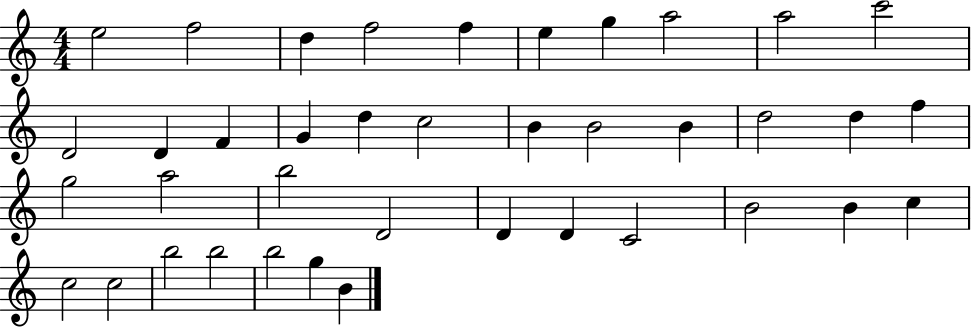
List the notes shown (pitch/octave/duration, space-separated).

E5/h F5/h D5/q F5/h F5/q E5/q G5/q A5/h A5/h C6/h D4/h D4/q F4/q G4/q D5/q C5/h B4/q B4/h B4/q D5/h D5/q F5/q G5/h A5/h B5/h D4/h D4/q D4/q C4/h B4/h B4/q C5/q C5/h C5/h B5/h B5/h B5/h G5/q B4/q